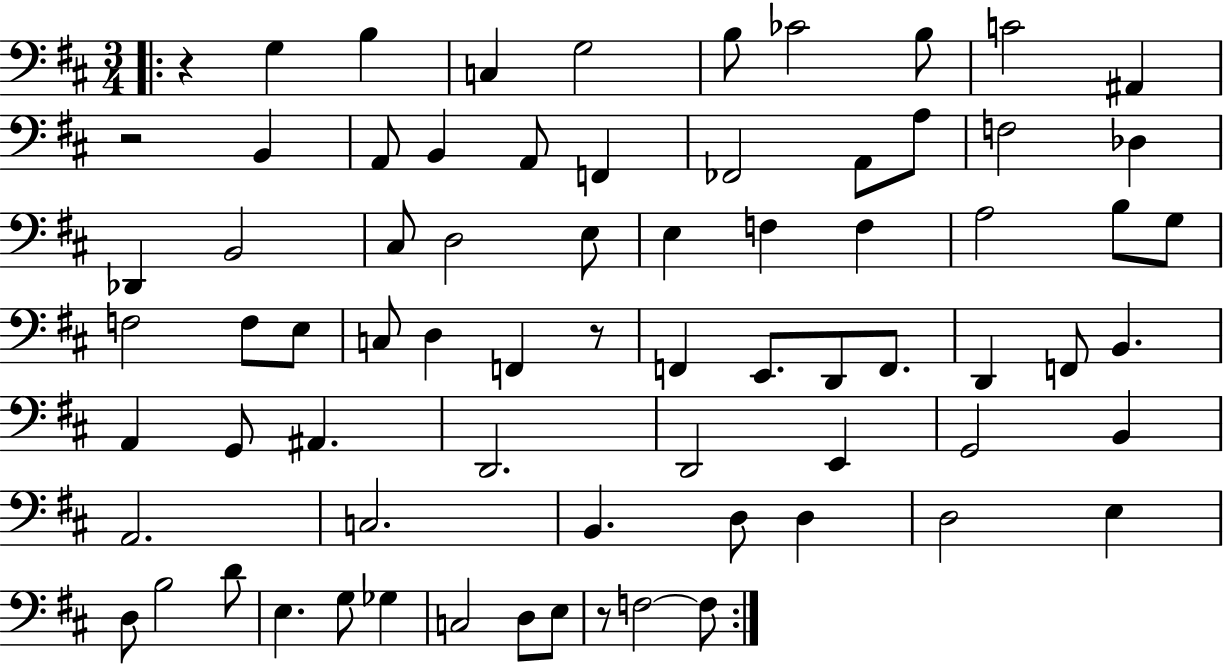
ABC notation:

X:1
T:
M:3/4
L:1/8
K:D clef=bass
|: z2 G,2 B,2 | =C,2 G,4 | B, _C4 B, | =C4 ^A,,2 |
z4 B,,2 | A,, B,,2 A,, =F,,2 | _F,,4 A,, A, | =F,4 _D,2 |
_D,,2 B,,4 | C, D,4 E, | E,2 =F,2 =F,2 | A,4 B, G, |
=F,4 =F, E, | =C, D,2 =F,,2 z | =F,,2 E,,3/2 D,, =F,,3/2 | D,,2 =F,, B,,3 |
A,,2 G,, ^A,,3 | D,,6 | D,,4 E,,2 | G,,4 B,,2 |
A,,6 | =C,6 | B,,3 D, D,2 | D,4 E,2 |
D, B,4 D | E,3 G, _G,2 | =C,4 D, E, | z =F,4- =F, :|